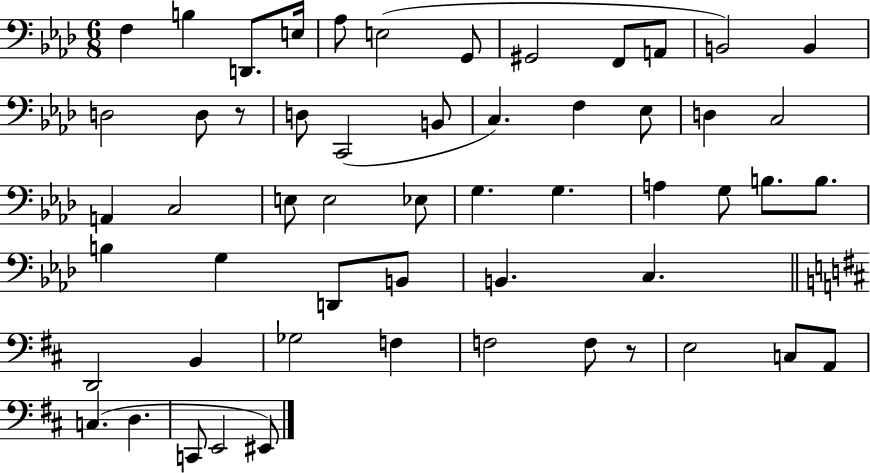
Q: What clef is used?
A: bass